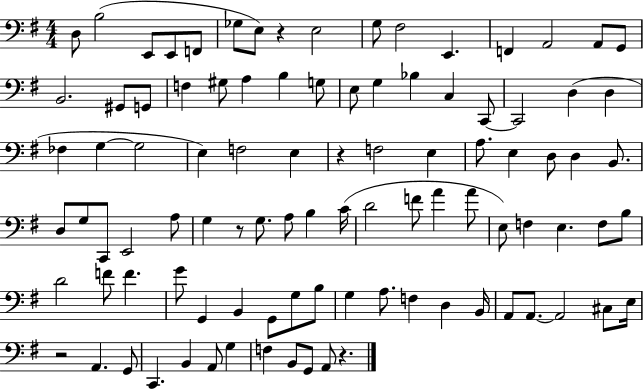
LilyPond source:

{
  \clef bass
  \numericTimeSignature
  \time 4/4
  \key g \major
  d8 b2( e,8 e,8 f,8 | ges8 e8) r4 e2 | g8 fis2 e,4. | f,4 a,2 a,8 g,8 | \break b,2. gis,8 g,8 | f4 gis8 a4 b4 g8 | e8 g4 bes4 c4 c,8~ | c,2 d4( d4 | \break fes4 g4~ g2 | e4) f2 e4 | r4 f2 e4 | a8. e4 d8 d4 b,8. | \break d8 g8 c,8 e,2 a8 | g4 r8 g8. a8 b4 c'16( | d'2 f'8 a'4 a'8 | e8) f4 e4. f8 b8 | \break d'2 f'8 f'4. | g'8 g,4 b,4 g,8 g8 b8 | g4 a8. f4 d4 b,16 | a,8 a,8.~ a,2 cis8 e16 | \break r2 a,4. g,8 | c,4. b,4 a,8 g4 | f4 b,8 g,8 a,8 r4. | \bar "|."
}